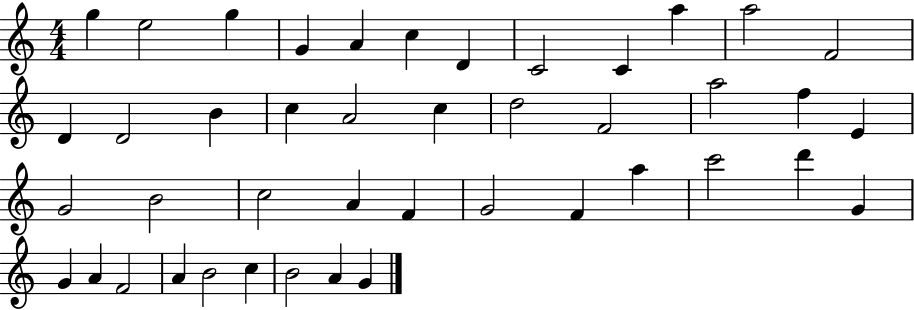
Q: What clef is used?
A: treble